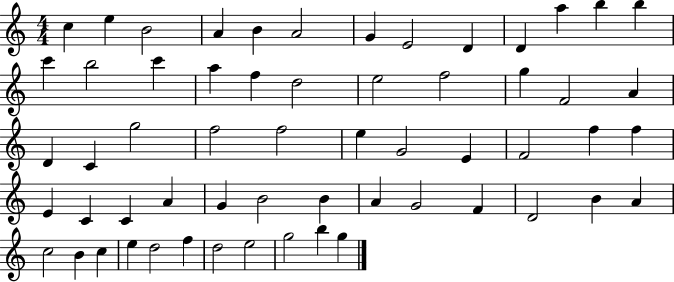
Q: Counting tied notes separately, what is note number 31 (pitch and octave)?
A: G4